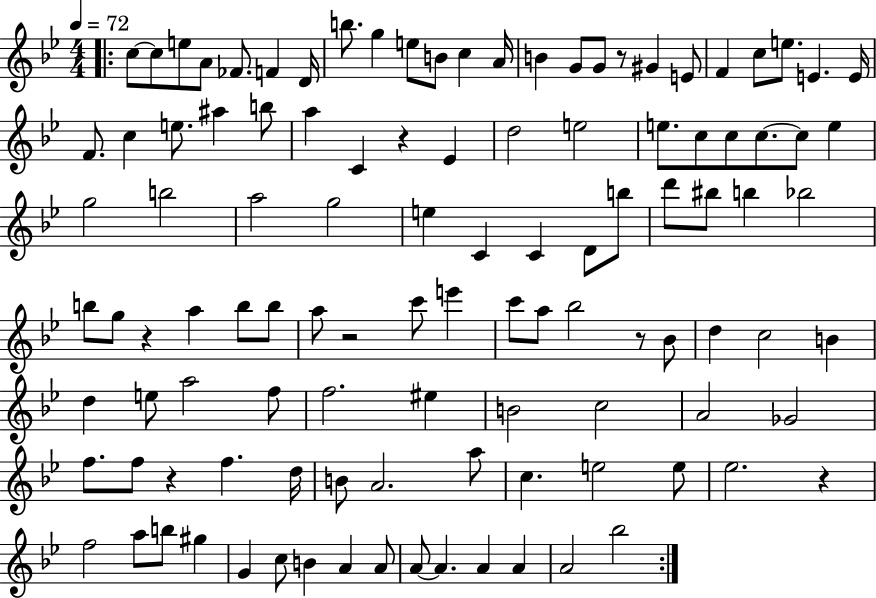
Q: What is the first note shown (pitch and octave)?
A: C5